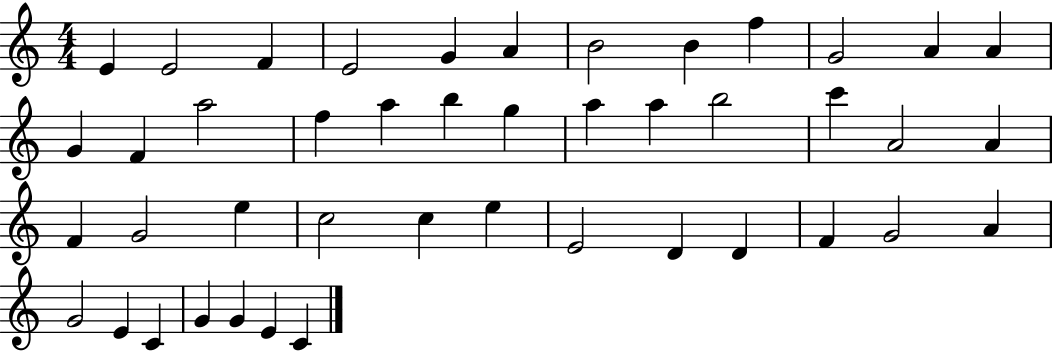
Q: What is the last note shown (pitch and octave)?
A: C4